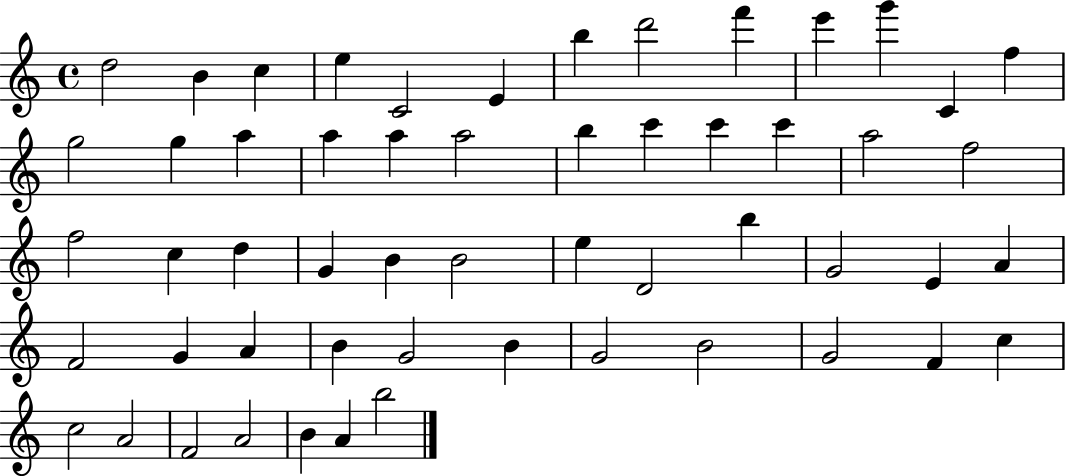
{
  \clef treble
  \time 4/4
  \defaultTimeSignature
  \key c \major
  d''2 b'4 c''4 | e''4 c'2 e'4 | b''4 d'''2 f'''4 | e'''4 g'''4 c'4 f''4 | \break g''2 g''4 a''4 | a''4 a''4 a''2 | b''4 c'''4 c'''4 c'''4 | a''2 f''2 | \break f''2 c''4 d''4 | g'4 b'4 b'2 | e''4 d'2 b''4 | g'2 e'4 a'4 | \break f'2 g'4 a'4 | b'4 g'2 b'4 | g'2 b'2 | g'2 f'4 c''4 | \break c''2 a'2 | f'2 a'2 | b'4 a'4 b''2 | \bar "|."
}